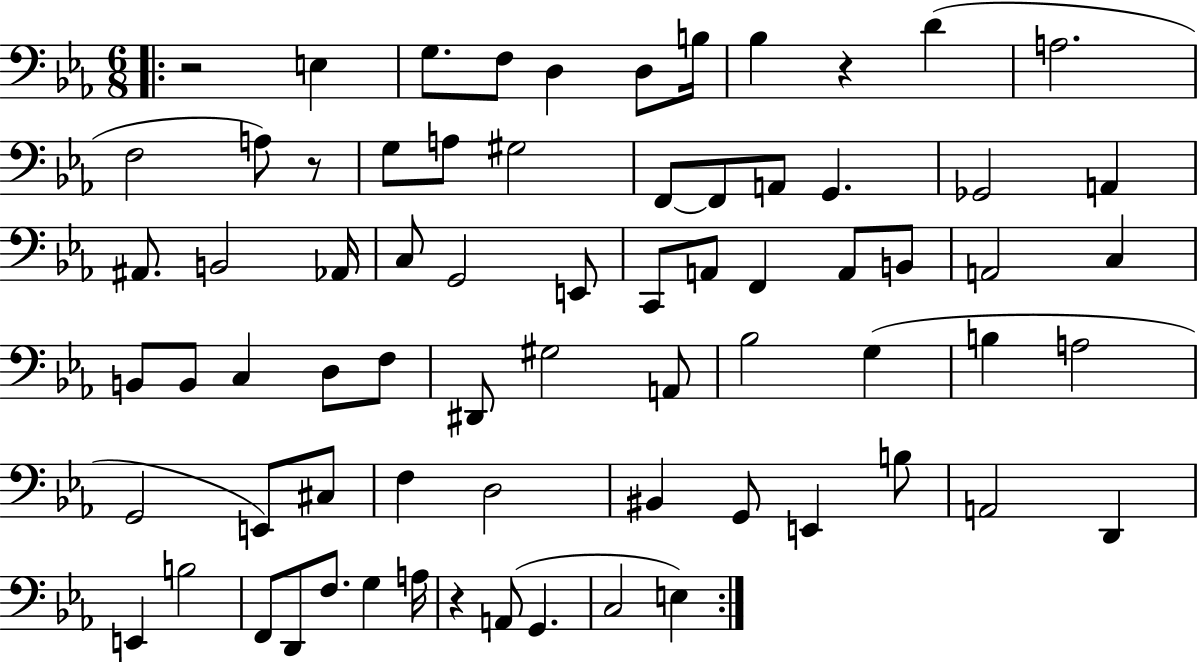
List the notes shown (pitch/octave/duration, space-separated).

R/h E3/q G3/e. F3/e D3/q D3/e B3/s Bb3/q R/q D4/q A3/h. F3/h A3/e R/e G3/e A3/e G#3/h F2/e F2/e A2/e G2/q. Gb2/h A2/q A#2/e. B2/h Ab2/s C3/e G2/h E2/e C2/e A2/e F2/q A2/e B2/e A2/h C3/q B2/e B2/e C3/q D3/e F3/e D#2/e G#3/h A2/e Bb3/h G3/q B3/q A3/h G2/h E2/e C#3/e F3/q D3/h B#2/q G2/e E2/q B3/e A2/h D2/q E2/q B3/h F2/e D2/e F3/e. G3/q A3/s R/q A2/e G2/q. C3/h E3/q